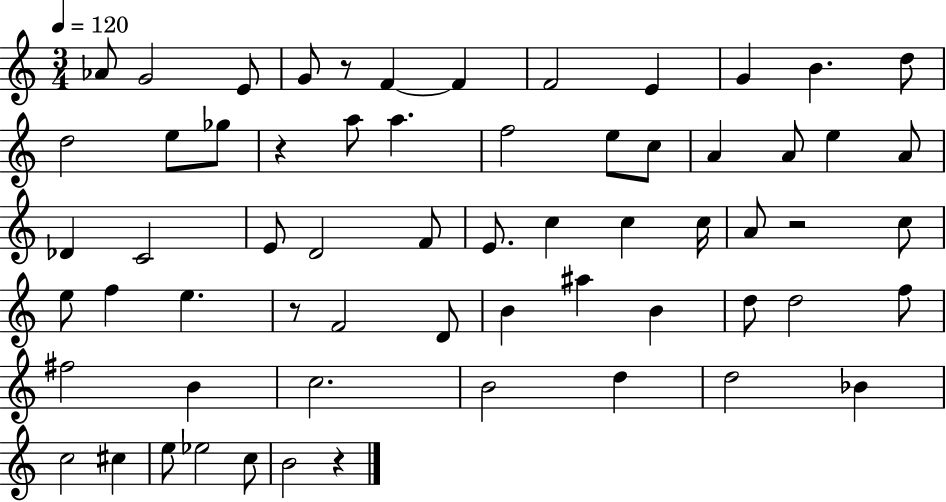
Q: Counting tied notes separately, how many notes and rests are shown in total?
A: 63